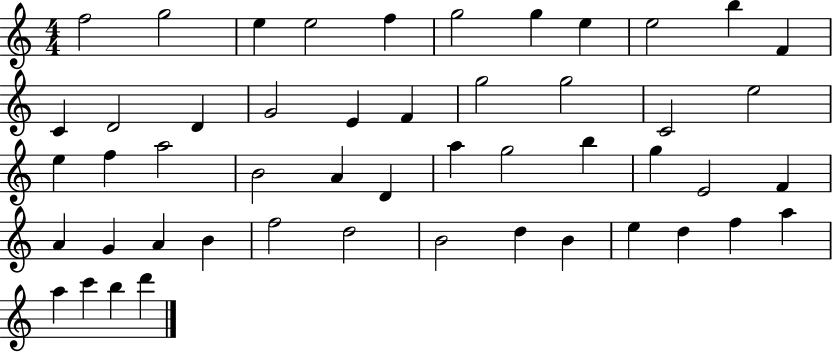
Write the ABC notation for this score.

X:1
T:
M:4/4
L:1/8
K:C
f4 g4 | e2 e4 f2 | g4 g2 e2 | e4 b2 F2 |
C2 D4 D2 | G4 E2 F2 | g4 g4 | C4 e4 |
e2 f2 a4 | B4 A2 D2 | a2 g4 b2 | g2 E4 F2 |
A2 G2 A2 B2 | f4 d4 | B4 d2 B2 | e2 d2 f2 a2 |
a2 c'2 b2 d'2 |]